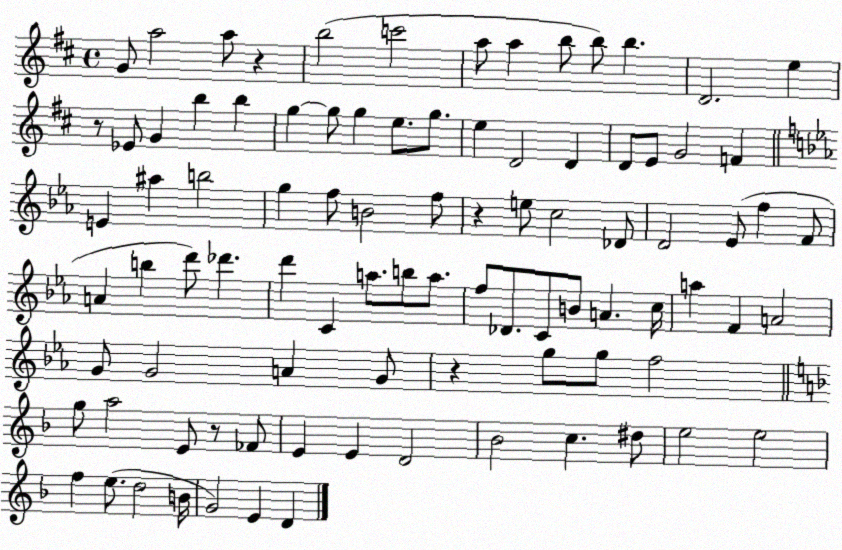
X:1
T:
M:C
L:1/8
K:D
G a4 a z2 | (b4 =c'4 | a a2 b b) b3 | D6 e2 |
z _E G2 b2 b2 | g2- g g2 e3/2 g3/2 | e2 D4 D2 | D E G4 =F2 ||
K:Eb
=E2 ^a2 =b4 | g2 f =B4 f | z2 =e c4 _D | D4 (E f2 F |
=A2 =b2 d') _d'3 | d'2 C2 =a3/2 =b =a3/2 | f _D3/2 C =B =A3 c/2 | =a2 F2 =A4 |
G G4 =A2 G | z2 g g f4 ||
K:Dm
g a4 E z _F | E2 E2 D4 | B4 c3 ^d | e4 e4 |
f2 (e3/2 d4 =B/2 | G4) E2 D2 |]